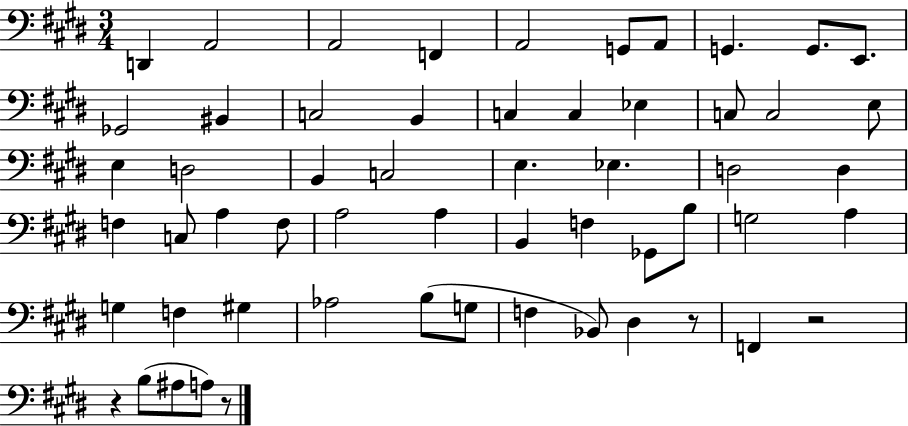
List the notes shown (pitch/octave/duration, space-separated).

D2/q A2/h A2/h F2/q A2/h G2/e A2/e G2/q. G2/e. E2/e. Gb2/h B#2/q C3/h B2/q C3/q C3/q Eb3/q C3/e C3/h E3/e E3/q D3/h B2/q C3/h E3/q. Eb3/q. D3/h D3/q F3/q C3/e A3/q F3/e A3/h A3/q B2/q F3/q Gb2/e B3/e G3/h A3/q G3/q F3/q G#3/q Ab3/h B3/e G3/e F3/q Bb2/e D#3/q R/e F2/q R/h R/q B3/e A#3/e A3/e R/e